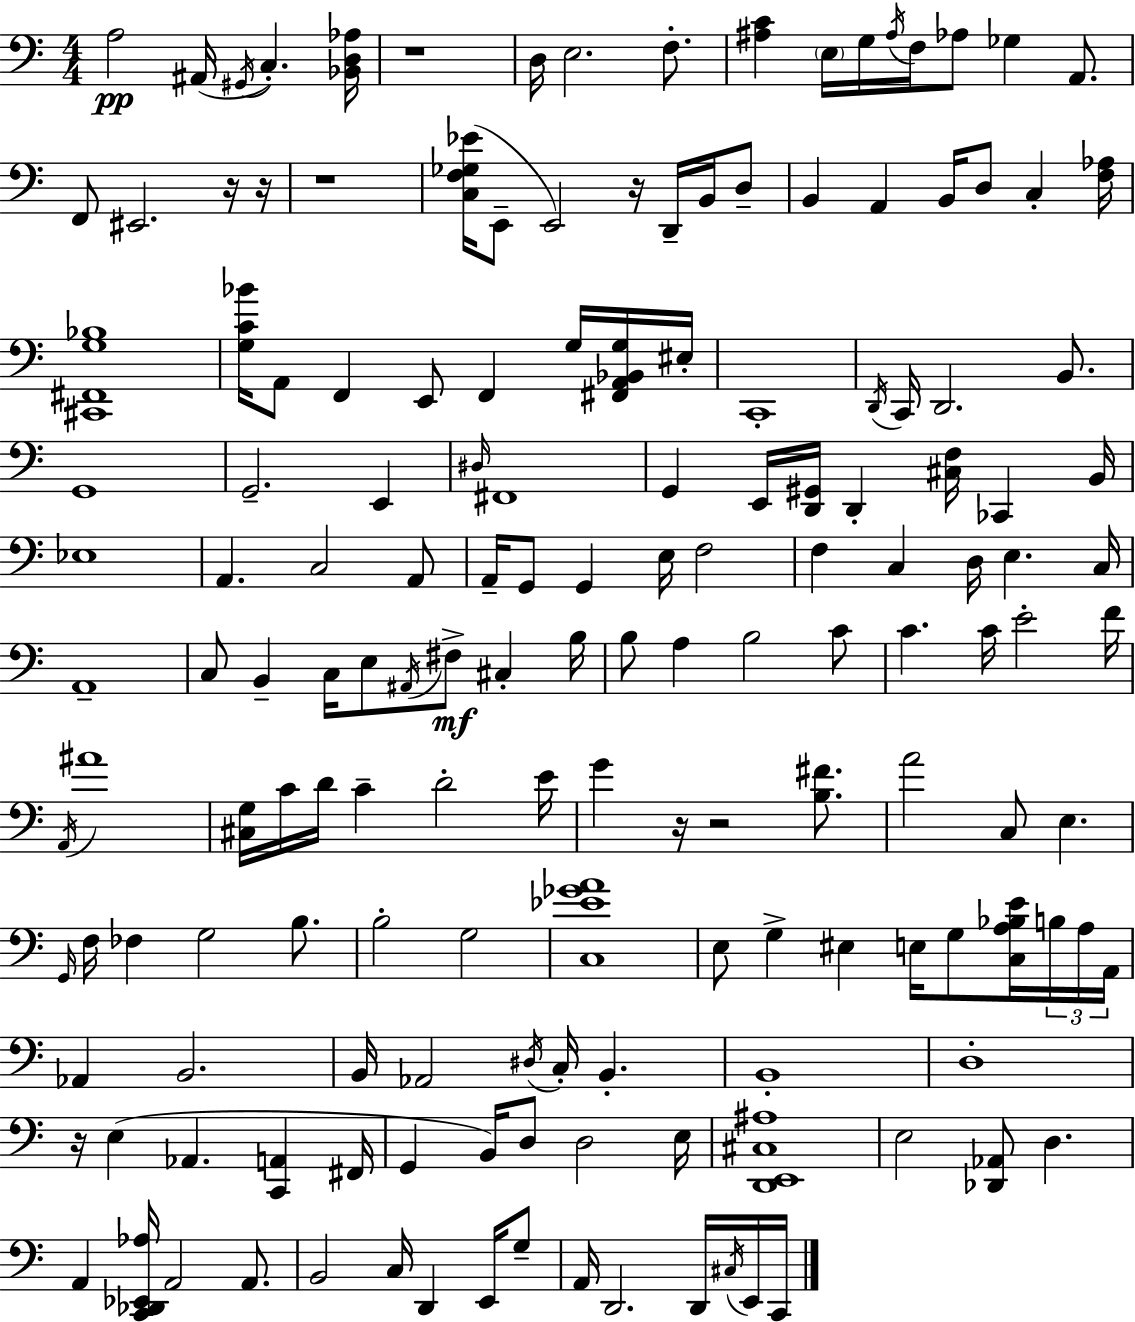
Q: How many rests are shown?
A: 8